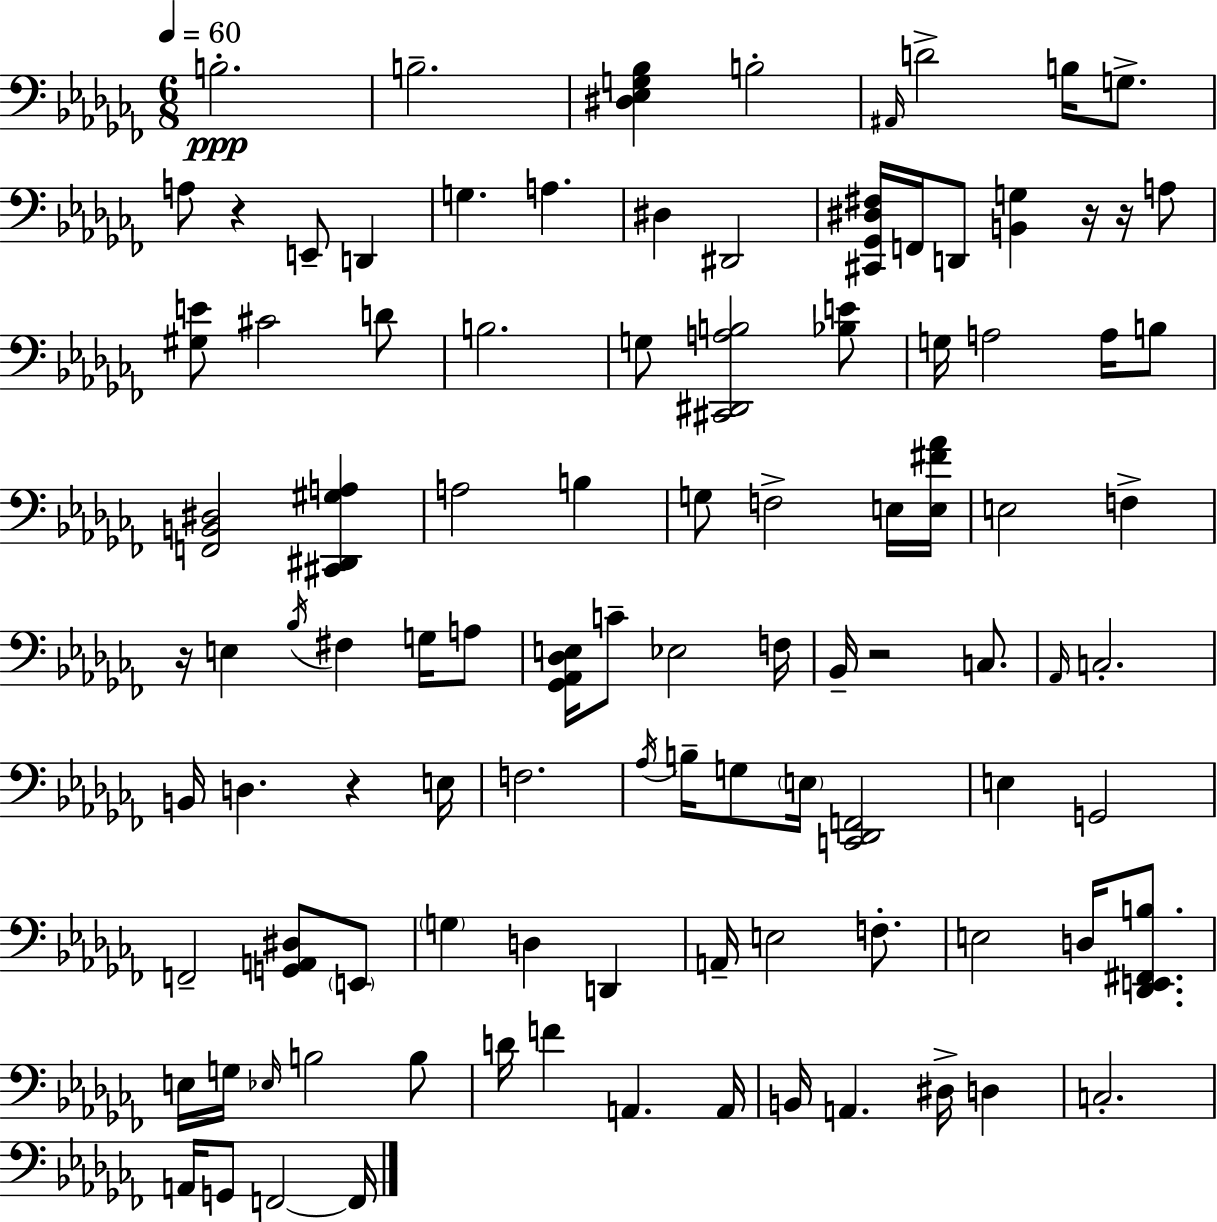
{
  \clef bass
  \numericTimeSignature
  \time 6/8
  \key aes \minor
  \tempo 4 = 60
  b2.-.\ppp | b2.-- | <dis ees g bes>4 b2-. | \grace { ais,16 } d'2-> b16 g8.-> | \break a8 r4 e,8-- d,4 | g4. a4. | dis4 dis,2 | <cis, ges, dis fis>16 f,16 d,8 <b, g>4 r16 r16 a8 | \break <gis e'>8 cis'2 d'8 | b2. | g8 <cis, dis, a b>2 <bes e'>8 | g16 a2 a16 b8 | \break <f, b, dis>2 <cis, dis, gis a>4 | a2 b4 | g8 f2-> e16 <e fis' aes'>16 | e2 f4-> | \break r16 e4 \acciaccatura { bes16 } fis4 g16 a8 | <ges, aes, des e>16 c'8-- ees2 f16 | bes,16-- r2 c8. | \grace { aes,16 } c2.-. | \break b,16 d4. r4 e16 | f2. | \acciaccatura { aes16 } b16-- g8 \parenthesize e16 <c, des, f,>2 | e4 g,2 | \break f,2-- <g, a, dis>8 \parenthesize e,8 | \parenthesize g4 d4 d,4 | a,16-- e2 f8.-. | e2 d16 <des, e, fis, b>8. | \break e16 g16 \grace { ees16 } b2 b8 | d'16 f'4 a,4. a,16 | b,16 a,4. dis16-> d4 | c2.-. | \break a,16 g,8 f,2~ f,16 | \bar "|."
}